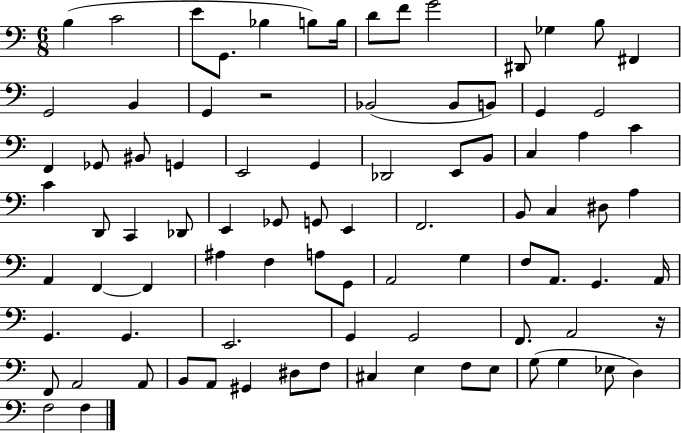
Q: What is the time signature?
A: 6/8